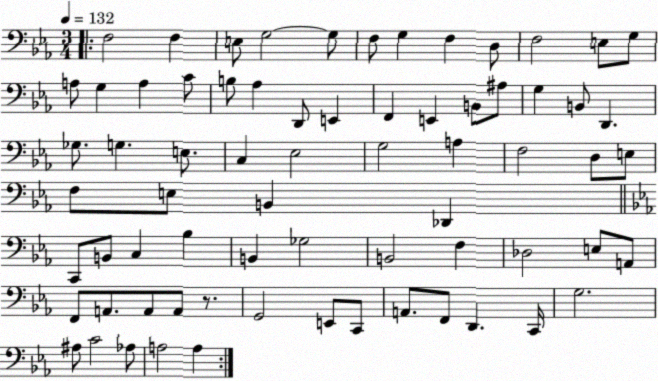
X:1
T:
M:3/4
L:1/8
Q:1/4=132
K:Eb clef=bass
|: F,4 F,2 | =E, G,4- G, | F, G,2 F,2 D, | F,4 =E, G, |
=A, G,2 =A,2 C | =B, A,2 D,, =E,,2 | F,,2 =E,,2 =B,, ^A, | G,2 =B,, D,,3 |
_G,3/2 =G,3 =E,3/2 | C,2 E,4 | G,4 =A,2 | F,4 D, =E, |
F, =E, =B,,2 _D,,2 ||
K:Eb clef=bass
C,, =B,, C,2 _B,2 | =B,,2 _G,4 | =B,,4 F,2 | _D,4 =E, =A,, |
F,, =A,,3/2 =A,, =A,, z3/2 | G,,4 =E,, C,, | =A,,3/2 F,, D,,3 C,,/2 | G,6 |
^A, C4 _A, | =A,4 =A,2 :|